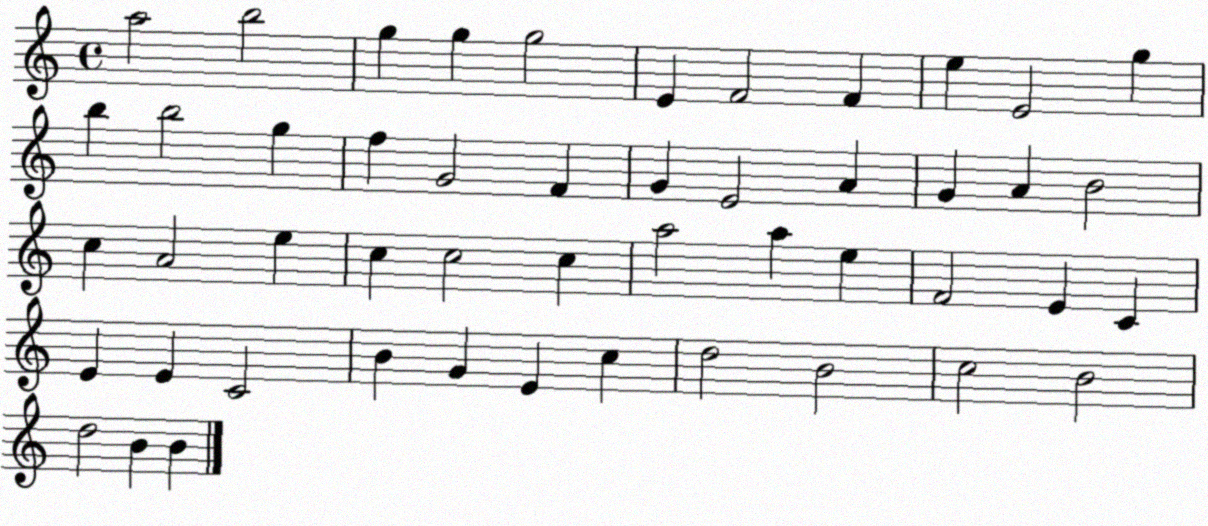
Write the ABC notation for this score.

X:1
T:
M:C
L:1/8
K:C
a4 b4 | g2 g2 g4 | E2 F4 F2 | e2 E4 g2 |
b2 b4 g2 | f2 G4 F2 | G2 E4 A2 | G2 A2 B4 |
c2 A4 e2 | c2 c4 c2 | a4 a2 e2 | F4 E2 C2 |
E2 E2 C4 | B2 G2 E2 c2 | d4 B4 | c4 B4 |
d4 B2 B2 |]